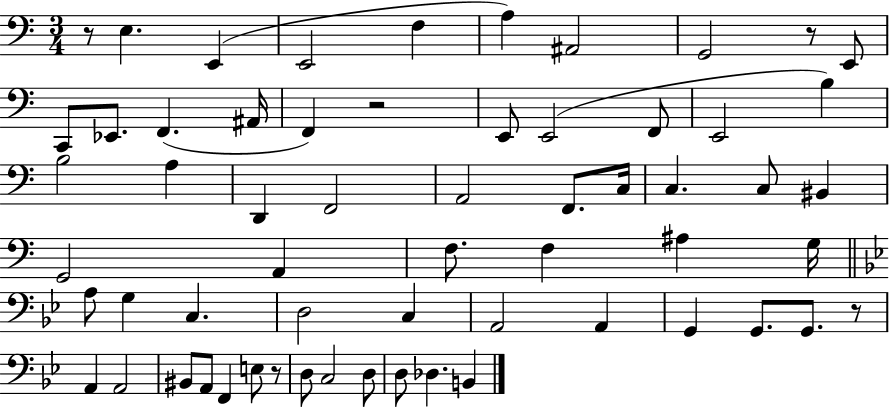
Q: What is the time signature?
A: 3/4